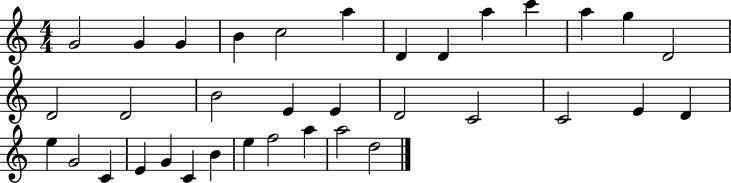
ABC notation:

X:1
T:
M:4/4
L:1/8
K:C
G4 G2 G2 | B2 c4 a2 | D2 D2 a2 c'2 | a2 g2 D4 |
D4 D4 | B4 E2 E2 | D4 C4 | C4 E2 D2 |
e2 G4 C2 | E2 G2 C2 B2 | e2 f4 a2 | a4 d4 |]